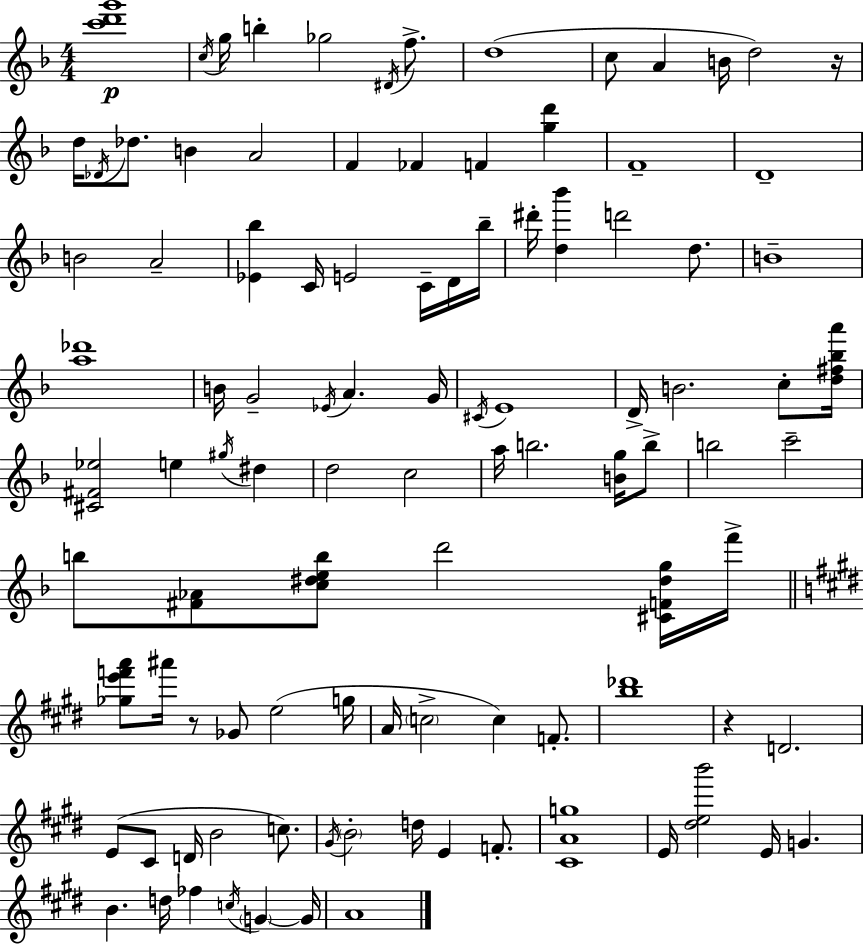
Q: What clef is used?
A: treble